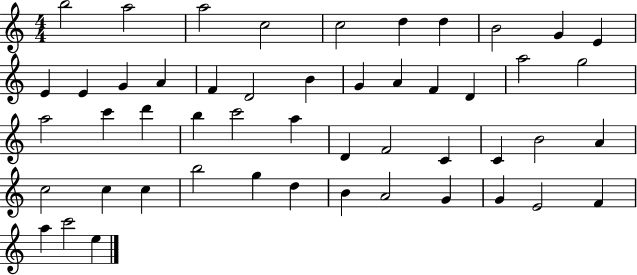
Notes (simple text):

B5/h A5/h A5/h C5/h C5/h D5/q D5/q B4/h G4/q E4/q E4/q E4/q G4/q A4/q F4/q D4/h B4/q G4/q A4/q F4/q D4/q A5/h G5/h A5/h C6/q D6/q B5/q C6/h A5/q D4/q F4/h C4/q C4/q B4/h A4/q C5/h C5/q C5/q B5/h G5/q D5/q B4/q A4/h G4/q G4/q E4/h F4/q A5/q C6/h E5/q